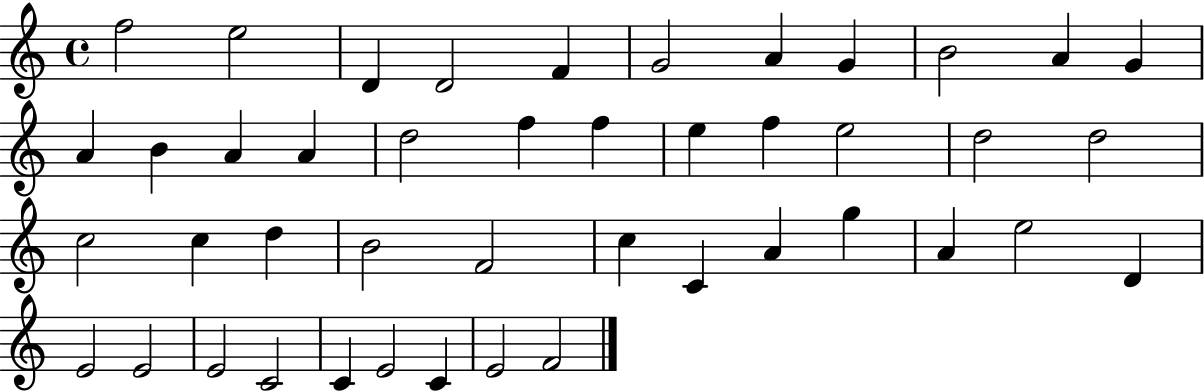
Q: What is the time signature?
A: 4/4